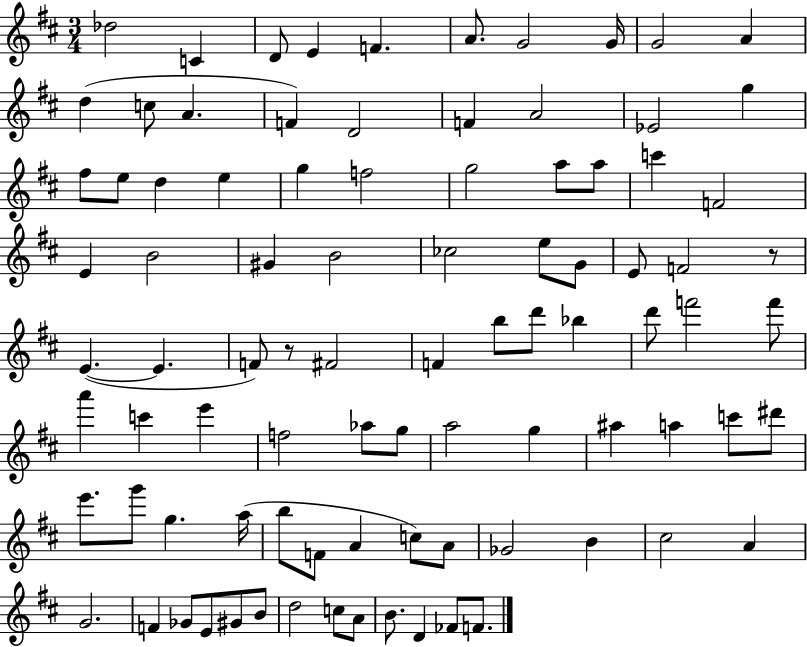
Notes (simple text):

Db5/h C4/q D4/e E4/q F4/q. A4/e. G4/h G4/s G4/h A4/q D5/q C5/e A4/q. F4/q D4/h F4/q A4/h Eb4/h G5/q F#5/e E5/e D5/q E5/q G5/q F5/h G5/h A5/e A5/e C6/q F4/h E4/q B4/h G#4/q B4/h Cb5/h E5/e G4/e E4/e F4/h R/e E4/q. E4/q. F4/e R/e F#4/h F4/q B5/e D6/e Bb5/q D6/e F6/h F6/e A6/q C6/q E6/q F5/h Ab5/e G5/e A5/h G5/q A#5/q A5/q C6/e D#6/e E6/e. G6/e G5/q. A5/s B5/e F4/e A4/q C5/e A4/e Gb4/h B4/q C#5/h A4/q G4/h. F4/q Gb4/e E4/e G#4/e B4/e D5/h C5/e A4/e B4/e. D4/q Fb4/e F4/e.